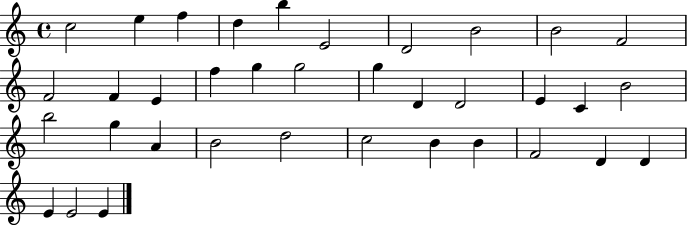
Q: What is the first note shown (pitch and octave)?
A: C5